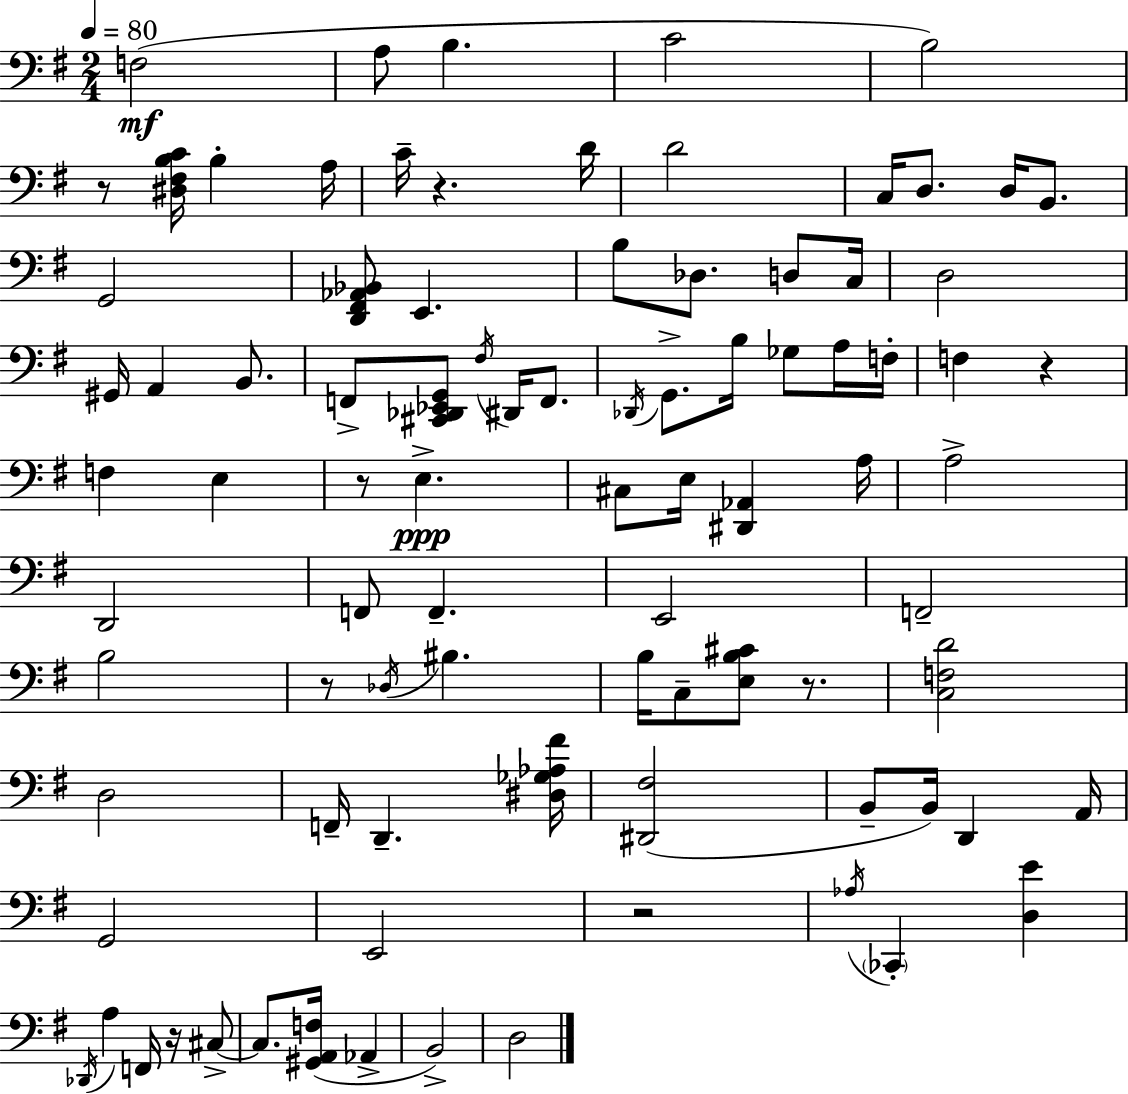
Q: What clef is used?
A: bass